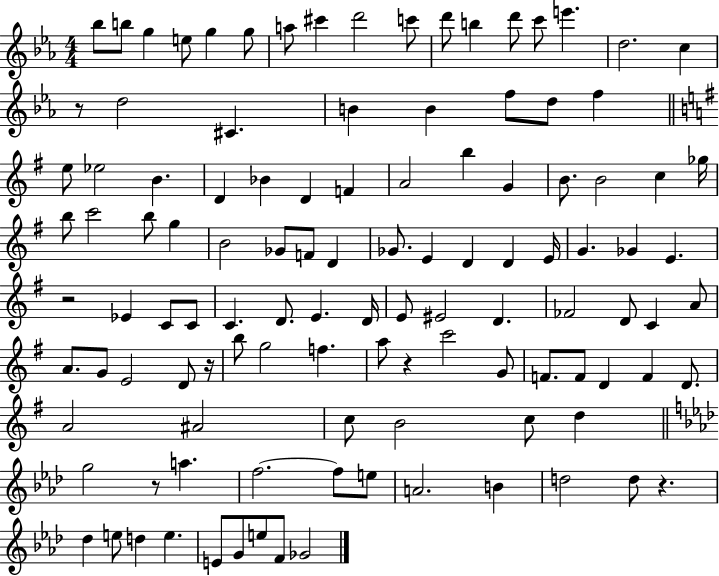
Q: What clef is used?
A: treble